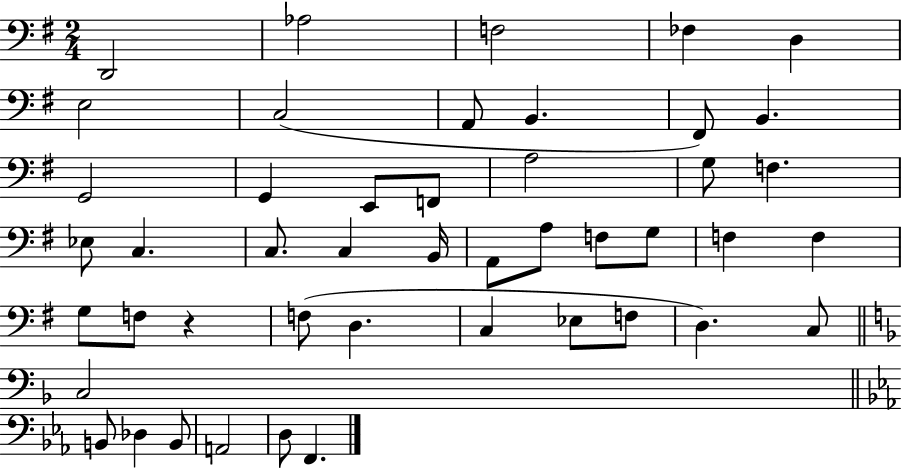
{
  \clef bass
  \numericTimeSignature
  \time 2/4
  \key g \major
  d,2 | aes2 | f2 | fes4 d4 | \break e2 | c2( | a,8 b,4. | fis,8) b,4. | \break g,2 | g,4 e,8 f,8 | a2 | g8 f4. | \break ees8 c4. | c8. c4 b,16 | a,8 a8 f8 g8 | f4 f4 | \break g8 f8 r4 | f8( d4. | c4 ees8 f8 | d4.) c8 | \break \bar "||" \break \key d \minor c2 | \bar "||" \break \key c \minor b,8 des4 b,8 | a,2 | d8 f,4. | \bar "|."
}